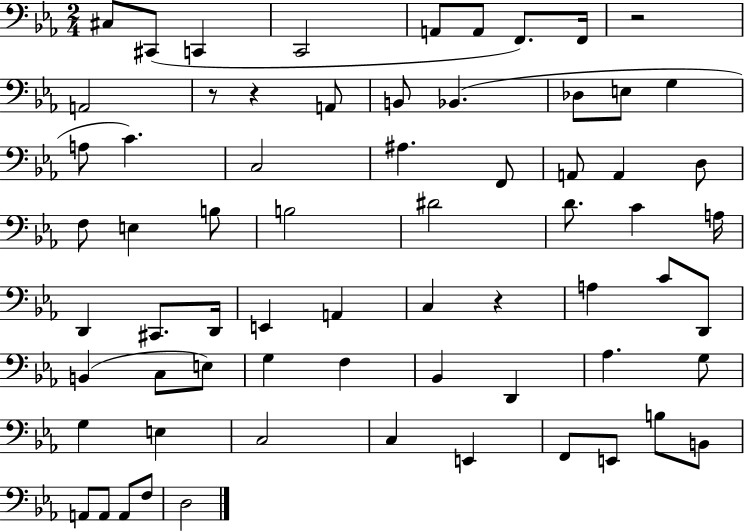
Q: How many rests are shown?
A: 4